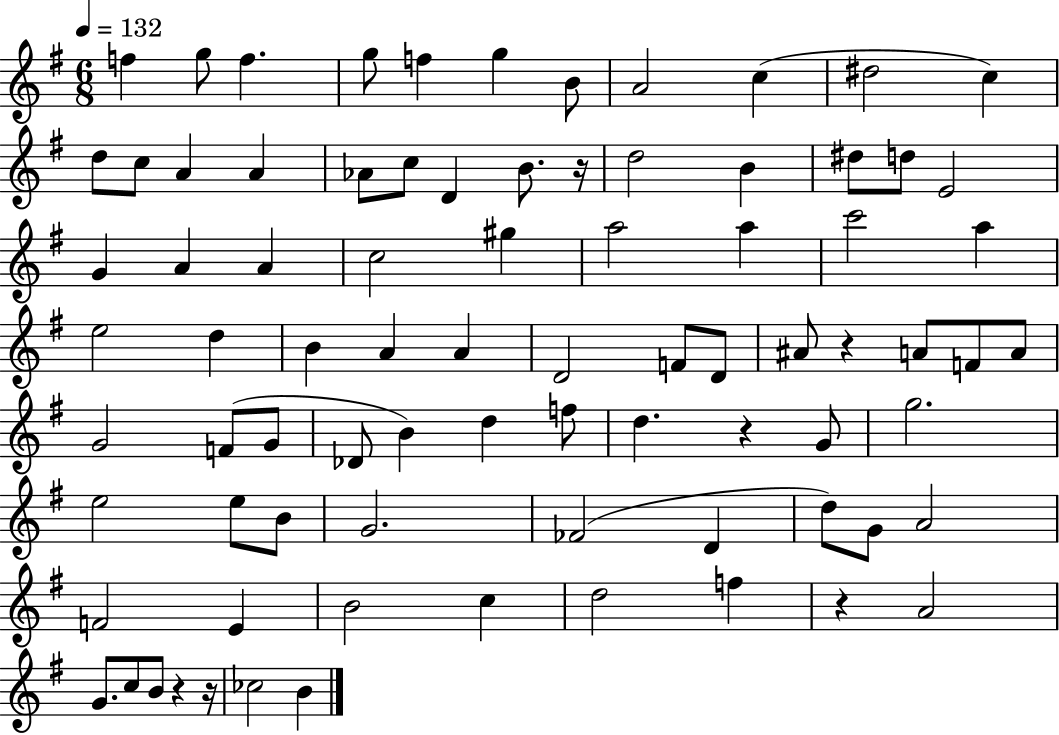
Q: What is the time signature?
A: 6/8